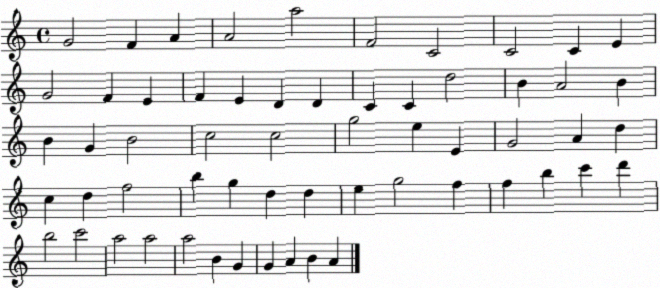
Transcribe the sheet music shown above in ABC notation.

X:1
T:
M:C
L:1/8
K:C
G4 F2 A2 | A4 a4 | F4 C4 | C4 C2 E2 |
G4 F2 E2 | F2 E2 D2 D2 | C2 C2 d4 | B2 A4 B2 |
B2 G2 B4 | c4 c4 | g4 e2 E2 | G4 A2 d2 |
c2 d2 f4 | b2 g2 d2 d2 | e2 g4 f2 | f2 b2 c'2 d'2 |
b4 c'4 | a4 a4 | a4 B2 G2 | G2 A2 B2 A2 |]